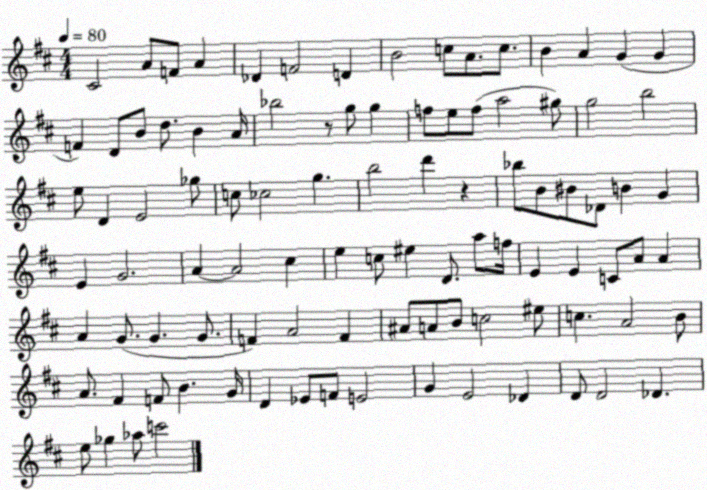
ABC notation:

X:1
T:
M:4/4
L:1/8
Q:1/4=80
K:D
C4 A =F A2 | _D2 =F4 =D2 | B4 =c A3/2 =c3/2 | B2 A2 (G2 G2 |
=F2) D B d3/2 B2 A/2 | _b4 z g g2 | =f e (=f a4 ^g) | g4 b4 |
e D2 E4 _g | =c _c4 g3 | b4 d'2 z2 | _b =B ^B _D =B2 G2 |
E2 G6 | A2- A4 c2 | e2 =c ^e2 D3/2 a =f/2 | E2 E2 =C A A2 |
A2 (G3/2 G3 G3/2 | =F2) A4 =F2 | ^A =A B =c4 ^e | =c3 A4 B |
A3/2 F2 =F B3 G/2 | D2 _E =F =E4 | G2 E4 _D2 | D D4 _D3 |
e _g2 _a =c'4 |]